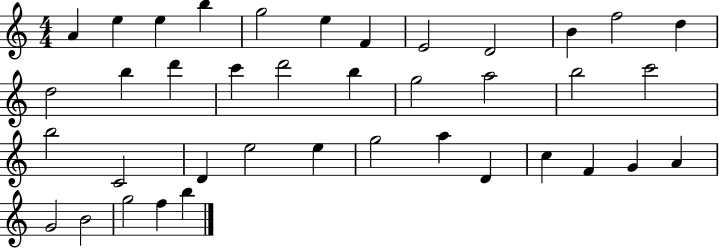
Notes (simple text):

A4/q E5/q E5/q B5/q G5/h E5/q F4/q E4/h D4/h B4/q F5/h D5/q D5/h B5/q D6/q C6/q D6/h B5/q G5/h A5/h B5/h C6/h B5/h C4/h D4/q E5/h E5/q G5/h A5/q D4/q C5/q F4/q G4/q A4/q G4/h B4/h G5/h F5/q B5/q